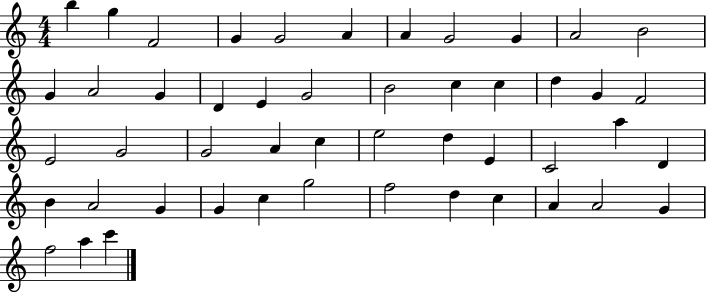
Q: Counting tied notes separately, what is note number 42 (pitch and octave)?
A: D5